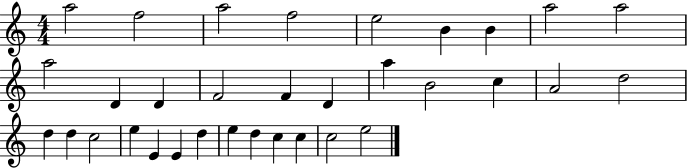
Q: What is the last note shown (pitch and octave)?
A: E5